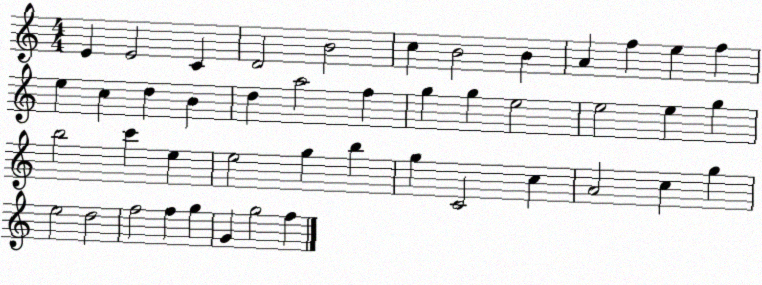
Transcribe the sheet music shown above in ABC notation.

X:1
T:
M:4/4
L:1/8
K:C
E2 E4 C2 | D4 B4 | c2 B4 B2 | A2 f2 e2 f2 |
e2 c2 d2 B2 | d2 a4 f2 | g2 g2 e4 | e4 e2 g2 |
b4 c'2 e2 | e4 g2 b2 | g2 C4 c2 | A4 c2 g2 |
e4 d4 | f4 f2 g2 | G2 g4 f2 |]